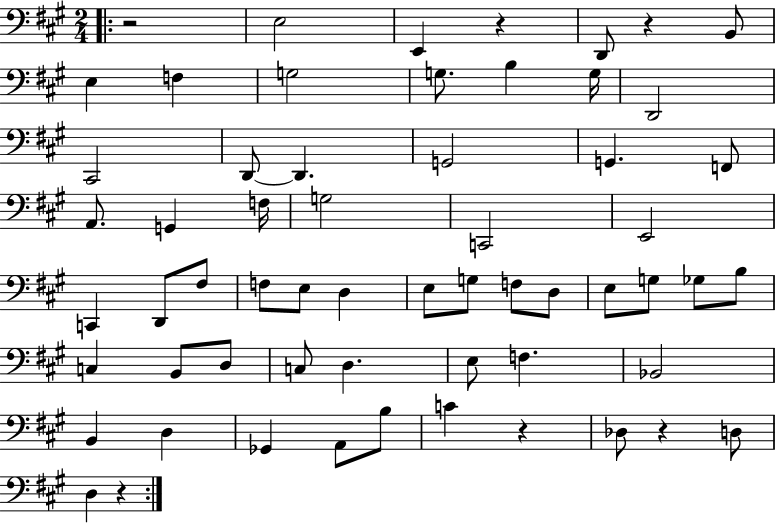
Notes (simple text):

R/h E3/h E2/q R/q D2/e R/q B2/e E3/q F3/q G3/h G3/e. B3/q G3/s D2/h C#2/h D2/e D2/q. G2/h G2/q. F2/e A2/e. G2/q F3/s G3/h C2/h E2/h C2/q D2/e F#3/e F3/e E3/e D3/q E3/e G3/e F3/e D3/e E3/e G3/e Gb3/e B3/e C3/q B2/e D3/e C3/e D3/q. E3/e F3/q. Bb2/h B2/q D3/q Gb2/q A2/e B3/e C4/q R/q Db3/e R/q D3/e D3/q R/q